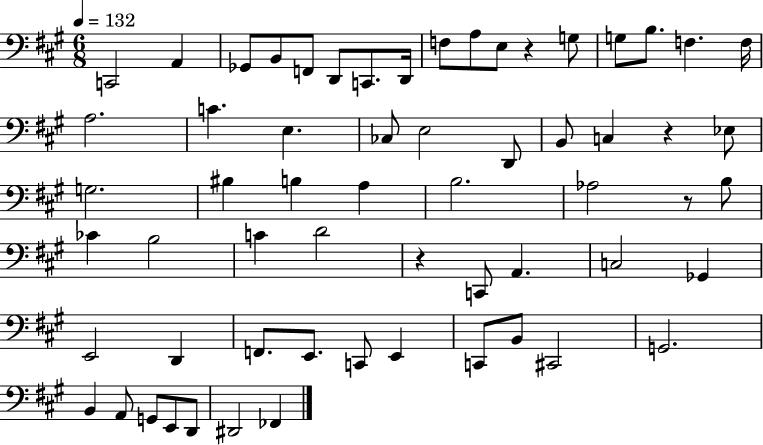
C2/h A2/q Gb2/e B2/e F2/e D2/e C2/e. D2/s F3/e A3/e E3/e R/q G3/e G3/e B3/e. F3/q. F3/s A3/h. C4/q. E3/q. Cb3/e E3/h D2/e B2/e C3/q R/q Eb3/e G3/h. B#3/q B3/q A3/q B3/h. Ab3/h R/e B3/e Cb4/q B3/h C4/q D4/h R/q C2/e A2/q. C3/h Gb2/q E2/h D2/q F2/e. E2/e. C2/e E2/q C2/e B2/e C#2/h G2/h. B2/q A2/e G2/e E2/e D2/e D#2/h Fb2/q